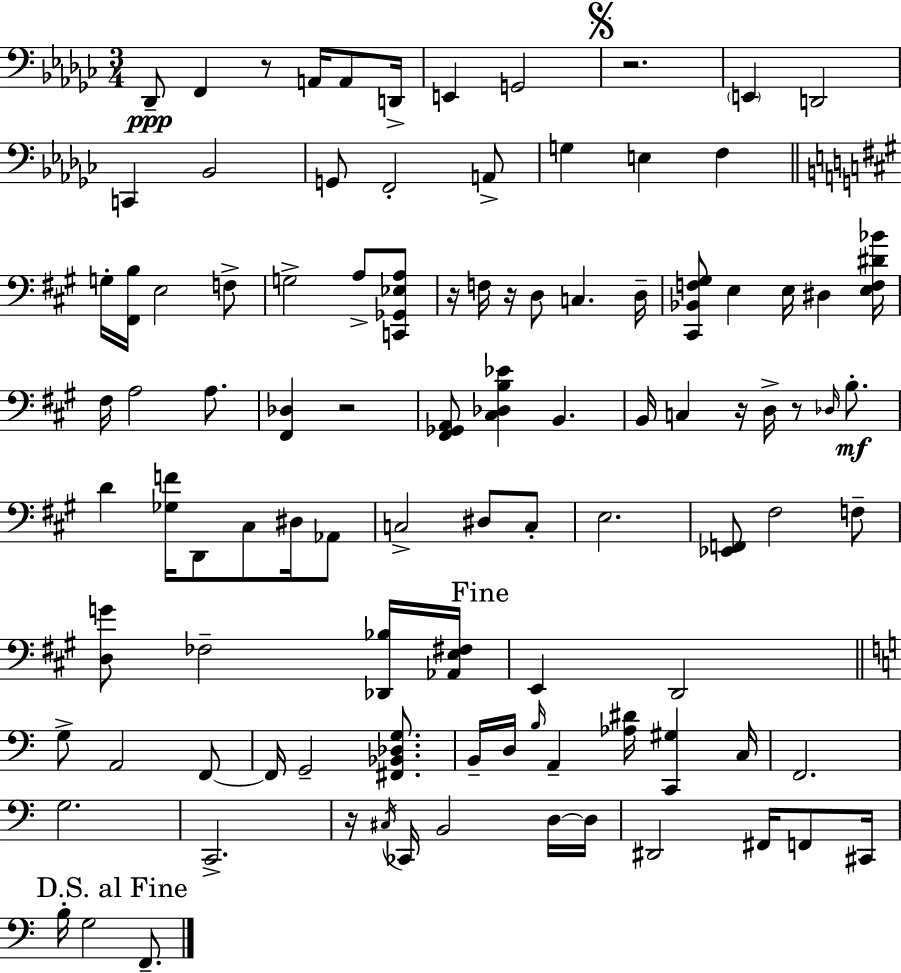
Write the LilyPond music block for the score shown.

{
  \clef bass
  \numericTimeSignature
  \time 3/4
  \key ees \minor
  des,8--\ppp f,4 r8 a,16 a,8 d,16-> | e,4 g,2 | \mark \markup { \musicglyph "scripts.segno" } r2. | \parenthesize e,4 d,2 | \break c,4 bes,2 | g,8 f,2-. a,8-> | g4 e4 f4 | \bar "||" \break \key a \major g16-. <fis, b>16 e2 f8-> | g2-> a8-> <c, ges, ees a>8 | r16 f16 r16 d8 c4. d16-- | <cis, bes, f gis>8 e4 e16 dis4 <e f dis' bes'>16 | \break fis16 a2 a8. | <fis, des>4 r2 | <fis, ges, a,>8 <cis des b ees'>4 b,4. | b,16 c4 r16 d16-> r8 \grace { des16 }\mf b8.-. | \break d'4 <ges f'>16 d,8 cis8 dis16 aes,8 | c2-> dis8 c8-. | e2. | <ees, f,>8 fis2 f8-- | \break <d g'>8 fes2-- <des, bes>16 <aes, e fis>16 | \once \override Score.RehearsalMark.break-visibility = #begin-of-line-invisible \once \override Score.RehearsalMark.self-alignment-X = #RIGHT \mark "Fine" e,4 d,2 | \bar "||" \break \key c \major g8-> a,2 f,8~ | f,16 g,2-- <fis, bes, des g>8. | b,16-- d16 \grace { b16 } a,4-- <aes dis'>16 <c, gis>4 c16 | f,2. | \break g2. | c,2.-> | r16 \acciaccatura { cis16 } ces,16 b,2 d16~ d16 | dis,2 fis,16 f,8 cis,16 | \break b16-. g2 f,8.-- | \once \override Score.RehearsalMark.break-visibility = #begin-of-line-invisible \once \override Score.RehearsalMark.self-alignment-X = #RIGHT \mark "D.S. al Fine" \bar "|."
}